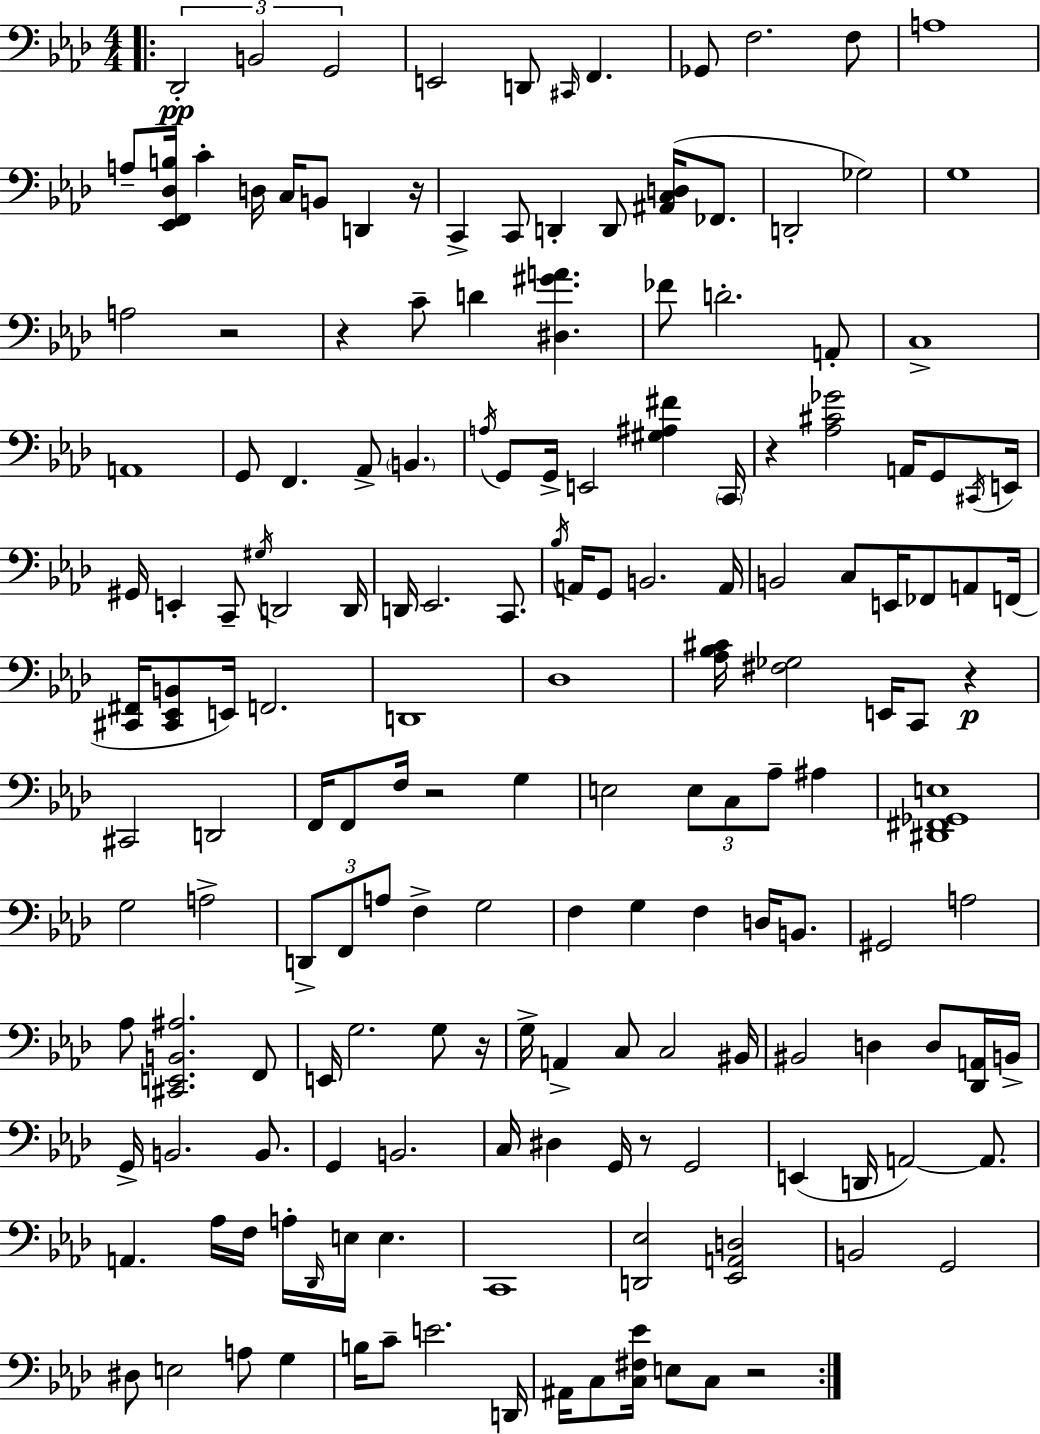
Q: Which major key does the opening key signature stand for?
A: Ab major